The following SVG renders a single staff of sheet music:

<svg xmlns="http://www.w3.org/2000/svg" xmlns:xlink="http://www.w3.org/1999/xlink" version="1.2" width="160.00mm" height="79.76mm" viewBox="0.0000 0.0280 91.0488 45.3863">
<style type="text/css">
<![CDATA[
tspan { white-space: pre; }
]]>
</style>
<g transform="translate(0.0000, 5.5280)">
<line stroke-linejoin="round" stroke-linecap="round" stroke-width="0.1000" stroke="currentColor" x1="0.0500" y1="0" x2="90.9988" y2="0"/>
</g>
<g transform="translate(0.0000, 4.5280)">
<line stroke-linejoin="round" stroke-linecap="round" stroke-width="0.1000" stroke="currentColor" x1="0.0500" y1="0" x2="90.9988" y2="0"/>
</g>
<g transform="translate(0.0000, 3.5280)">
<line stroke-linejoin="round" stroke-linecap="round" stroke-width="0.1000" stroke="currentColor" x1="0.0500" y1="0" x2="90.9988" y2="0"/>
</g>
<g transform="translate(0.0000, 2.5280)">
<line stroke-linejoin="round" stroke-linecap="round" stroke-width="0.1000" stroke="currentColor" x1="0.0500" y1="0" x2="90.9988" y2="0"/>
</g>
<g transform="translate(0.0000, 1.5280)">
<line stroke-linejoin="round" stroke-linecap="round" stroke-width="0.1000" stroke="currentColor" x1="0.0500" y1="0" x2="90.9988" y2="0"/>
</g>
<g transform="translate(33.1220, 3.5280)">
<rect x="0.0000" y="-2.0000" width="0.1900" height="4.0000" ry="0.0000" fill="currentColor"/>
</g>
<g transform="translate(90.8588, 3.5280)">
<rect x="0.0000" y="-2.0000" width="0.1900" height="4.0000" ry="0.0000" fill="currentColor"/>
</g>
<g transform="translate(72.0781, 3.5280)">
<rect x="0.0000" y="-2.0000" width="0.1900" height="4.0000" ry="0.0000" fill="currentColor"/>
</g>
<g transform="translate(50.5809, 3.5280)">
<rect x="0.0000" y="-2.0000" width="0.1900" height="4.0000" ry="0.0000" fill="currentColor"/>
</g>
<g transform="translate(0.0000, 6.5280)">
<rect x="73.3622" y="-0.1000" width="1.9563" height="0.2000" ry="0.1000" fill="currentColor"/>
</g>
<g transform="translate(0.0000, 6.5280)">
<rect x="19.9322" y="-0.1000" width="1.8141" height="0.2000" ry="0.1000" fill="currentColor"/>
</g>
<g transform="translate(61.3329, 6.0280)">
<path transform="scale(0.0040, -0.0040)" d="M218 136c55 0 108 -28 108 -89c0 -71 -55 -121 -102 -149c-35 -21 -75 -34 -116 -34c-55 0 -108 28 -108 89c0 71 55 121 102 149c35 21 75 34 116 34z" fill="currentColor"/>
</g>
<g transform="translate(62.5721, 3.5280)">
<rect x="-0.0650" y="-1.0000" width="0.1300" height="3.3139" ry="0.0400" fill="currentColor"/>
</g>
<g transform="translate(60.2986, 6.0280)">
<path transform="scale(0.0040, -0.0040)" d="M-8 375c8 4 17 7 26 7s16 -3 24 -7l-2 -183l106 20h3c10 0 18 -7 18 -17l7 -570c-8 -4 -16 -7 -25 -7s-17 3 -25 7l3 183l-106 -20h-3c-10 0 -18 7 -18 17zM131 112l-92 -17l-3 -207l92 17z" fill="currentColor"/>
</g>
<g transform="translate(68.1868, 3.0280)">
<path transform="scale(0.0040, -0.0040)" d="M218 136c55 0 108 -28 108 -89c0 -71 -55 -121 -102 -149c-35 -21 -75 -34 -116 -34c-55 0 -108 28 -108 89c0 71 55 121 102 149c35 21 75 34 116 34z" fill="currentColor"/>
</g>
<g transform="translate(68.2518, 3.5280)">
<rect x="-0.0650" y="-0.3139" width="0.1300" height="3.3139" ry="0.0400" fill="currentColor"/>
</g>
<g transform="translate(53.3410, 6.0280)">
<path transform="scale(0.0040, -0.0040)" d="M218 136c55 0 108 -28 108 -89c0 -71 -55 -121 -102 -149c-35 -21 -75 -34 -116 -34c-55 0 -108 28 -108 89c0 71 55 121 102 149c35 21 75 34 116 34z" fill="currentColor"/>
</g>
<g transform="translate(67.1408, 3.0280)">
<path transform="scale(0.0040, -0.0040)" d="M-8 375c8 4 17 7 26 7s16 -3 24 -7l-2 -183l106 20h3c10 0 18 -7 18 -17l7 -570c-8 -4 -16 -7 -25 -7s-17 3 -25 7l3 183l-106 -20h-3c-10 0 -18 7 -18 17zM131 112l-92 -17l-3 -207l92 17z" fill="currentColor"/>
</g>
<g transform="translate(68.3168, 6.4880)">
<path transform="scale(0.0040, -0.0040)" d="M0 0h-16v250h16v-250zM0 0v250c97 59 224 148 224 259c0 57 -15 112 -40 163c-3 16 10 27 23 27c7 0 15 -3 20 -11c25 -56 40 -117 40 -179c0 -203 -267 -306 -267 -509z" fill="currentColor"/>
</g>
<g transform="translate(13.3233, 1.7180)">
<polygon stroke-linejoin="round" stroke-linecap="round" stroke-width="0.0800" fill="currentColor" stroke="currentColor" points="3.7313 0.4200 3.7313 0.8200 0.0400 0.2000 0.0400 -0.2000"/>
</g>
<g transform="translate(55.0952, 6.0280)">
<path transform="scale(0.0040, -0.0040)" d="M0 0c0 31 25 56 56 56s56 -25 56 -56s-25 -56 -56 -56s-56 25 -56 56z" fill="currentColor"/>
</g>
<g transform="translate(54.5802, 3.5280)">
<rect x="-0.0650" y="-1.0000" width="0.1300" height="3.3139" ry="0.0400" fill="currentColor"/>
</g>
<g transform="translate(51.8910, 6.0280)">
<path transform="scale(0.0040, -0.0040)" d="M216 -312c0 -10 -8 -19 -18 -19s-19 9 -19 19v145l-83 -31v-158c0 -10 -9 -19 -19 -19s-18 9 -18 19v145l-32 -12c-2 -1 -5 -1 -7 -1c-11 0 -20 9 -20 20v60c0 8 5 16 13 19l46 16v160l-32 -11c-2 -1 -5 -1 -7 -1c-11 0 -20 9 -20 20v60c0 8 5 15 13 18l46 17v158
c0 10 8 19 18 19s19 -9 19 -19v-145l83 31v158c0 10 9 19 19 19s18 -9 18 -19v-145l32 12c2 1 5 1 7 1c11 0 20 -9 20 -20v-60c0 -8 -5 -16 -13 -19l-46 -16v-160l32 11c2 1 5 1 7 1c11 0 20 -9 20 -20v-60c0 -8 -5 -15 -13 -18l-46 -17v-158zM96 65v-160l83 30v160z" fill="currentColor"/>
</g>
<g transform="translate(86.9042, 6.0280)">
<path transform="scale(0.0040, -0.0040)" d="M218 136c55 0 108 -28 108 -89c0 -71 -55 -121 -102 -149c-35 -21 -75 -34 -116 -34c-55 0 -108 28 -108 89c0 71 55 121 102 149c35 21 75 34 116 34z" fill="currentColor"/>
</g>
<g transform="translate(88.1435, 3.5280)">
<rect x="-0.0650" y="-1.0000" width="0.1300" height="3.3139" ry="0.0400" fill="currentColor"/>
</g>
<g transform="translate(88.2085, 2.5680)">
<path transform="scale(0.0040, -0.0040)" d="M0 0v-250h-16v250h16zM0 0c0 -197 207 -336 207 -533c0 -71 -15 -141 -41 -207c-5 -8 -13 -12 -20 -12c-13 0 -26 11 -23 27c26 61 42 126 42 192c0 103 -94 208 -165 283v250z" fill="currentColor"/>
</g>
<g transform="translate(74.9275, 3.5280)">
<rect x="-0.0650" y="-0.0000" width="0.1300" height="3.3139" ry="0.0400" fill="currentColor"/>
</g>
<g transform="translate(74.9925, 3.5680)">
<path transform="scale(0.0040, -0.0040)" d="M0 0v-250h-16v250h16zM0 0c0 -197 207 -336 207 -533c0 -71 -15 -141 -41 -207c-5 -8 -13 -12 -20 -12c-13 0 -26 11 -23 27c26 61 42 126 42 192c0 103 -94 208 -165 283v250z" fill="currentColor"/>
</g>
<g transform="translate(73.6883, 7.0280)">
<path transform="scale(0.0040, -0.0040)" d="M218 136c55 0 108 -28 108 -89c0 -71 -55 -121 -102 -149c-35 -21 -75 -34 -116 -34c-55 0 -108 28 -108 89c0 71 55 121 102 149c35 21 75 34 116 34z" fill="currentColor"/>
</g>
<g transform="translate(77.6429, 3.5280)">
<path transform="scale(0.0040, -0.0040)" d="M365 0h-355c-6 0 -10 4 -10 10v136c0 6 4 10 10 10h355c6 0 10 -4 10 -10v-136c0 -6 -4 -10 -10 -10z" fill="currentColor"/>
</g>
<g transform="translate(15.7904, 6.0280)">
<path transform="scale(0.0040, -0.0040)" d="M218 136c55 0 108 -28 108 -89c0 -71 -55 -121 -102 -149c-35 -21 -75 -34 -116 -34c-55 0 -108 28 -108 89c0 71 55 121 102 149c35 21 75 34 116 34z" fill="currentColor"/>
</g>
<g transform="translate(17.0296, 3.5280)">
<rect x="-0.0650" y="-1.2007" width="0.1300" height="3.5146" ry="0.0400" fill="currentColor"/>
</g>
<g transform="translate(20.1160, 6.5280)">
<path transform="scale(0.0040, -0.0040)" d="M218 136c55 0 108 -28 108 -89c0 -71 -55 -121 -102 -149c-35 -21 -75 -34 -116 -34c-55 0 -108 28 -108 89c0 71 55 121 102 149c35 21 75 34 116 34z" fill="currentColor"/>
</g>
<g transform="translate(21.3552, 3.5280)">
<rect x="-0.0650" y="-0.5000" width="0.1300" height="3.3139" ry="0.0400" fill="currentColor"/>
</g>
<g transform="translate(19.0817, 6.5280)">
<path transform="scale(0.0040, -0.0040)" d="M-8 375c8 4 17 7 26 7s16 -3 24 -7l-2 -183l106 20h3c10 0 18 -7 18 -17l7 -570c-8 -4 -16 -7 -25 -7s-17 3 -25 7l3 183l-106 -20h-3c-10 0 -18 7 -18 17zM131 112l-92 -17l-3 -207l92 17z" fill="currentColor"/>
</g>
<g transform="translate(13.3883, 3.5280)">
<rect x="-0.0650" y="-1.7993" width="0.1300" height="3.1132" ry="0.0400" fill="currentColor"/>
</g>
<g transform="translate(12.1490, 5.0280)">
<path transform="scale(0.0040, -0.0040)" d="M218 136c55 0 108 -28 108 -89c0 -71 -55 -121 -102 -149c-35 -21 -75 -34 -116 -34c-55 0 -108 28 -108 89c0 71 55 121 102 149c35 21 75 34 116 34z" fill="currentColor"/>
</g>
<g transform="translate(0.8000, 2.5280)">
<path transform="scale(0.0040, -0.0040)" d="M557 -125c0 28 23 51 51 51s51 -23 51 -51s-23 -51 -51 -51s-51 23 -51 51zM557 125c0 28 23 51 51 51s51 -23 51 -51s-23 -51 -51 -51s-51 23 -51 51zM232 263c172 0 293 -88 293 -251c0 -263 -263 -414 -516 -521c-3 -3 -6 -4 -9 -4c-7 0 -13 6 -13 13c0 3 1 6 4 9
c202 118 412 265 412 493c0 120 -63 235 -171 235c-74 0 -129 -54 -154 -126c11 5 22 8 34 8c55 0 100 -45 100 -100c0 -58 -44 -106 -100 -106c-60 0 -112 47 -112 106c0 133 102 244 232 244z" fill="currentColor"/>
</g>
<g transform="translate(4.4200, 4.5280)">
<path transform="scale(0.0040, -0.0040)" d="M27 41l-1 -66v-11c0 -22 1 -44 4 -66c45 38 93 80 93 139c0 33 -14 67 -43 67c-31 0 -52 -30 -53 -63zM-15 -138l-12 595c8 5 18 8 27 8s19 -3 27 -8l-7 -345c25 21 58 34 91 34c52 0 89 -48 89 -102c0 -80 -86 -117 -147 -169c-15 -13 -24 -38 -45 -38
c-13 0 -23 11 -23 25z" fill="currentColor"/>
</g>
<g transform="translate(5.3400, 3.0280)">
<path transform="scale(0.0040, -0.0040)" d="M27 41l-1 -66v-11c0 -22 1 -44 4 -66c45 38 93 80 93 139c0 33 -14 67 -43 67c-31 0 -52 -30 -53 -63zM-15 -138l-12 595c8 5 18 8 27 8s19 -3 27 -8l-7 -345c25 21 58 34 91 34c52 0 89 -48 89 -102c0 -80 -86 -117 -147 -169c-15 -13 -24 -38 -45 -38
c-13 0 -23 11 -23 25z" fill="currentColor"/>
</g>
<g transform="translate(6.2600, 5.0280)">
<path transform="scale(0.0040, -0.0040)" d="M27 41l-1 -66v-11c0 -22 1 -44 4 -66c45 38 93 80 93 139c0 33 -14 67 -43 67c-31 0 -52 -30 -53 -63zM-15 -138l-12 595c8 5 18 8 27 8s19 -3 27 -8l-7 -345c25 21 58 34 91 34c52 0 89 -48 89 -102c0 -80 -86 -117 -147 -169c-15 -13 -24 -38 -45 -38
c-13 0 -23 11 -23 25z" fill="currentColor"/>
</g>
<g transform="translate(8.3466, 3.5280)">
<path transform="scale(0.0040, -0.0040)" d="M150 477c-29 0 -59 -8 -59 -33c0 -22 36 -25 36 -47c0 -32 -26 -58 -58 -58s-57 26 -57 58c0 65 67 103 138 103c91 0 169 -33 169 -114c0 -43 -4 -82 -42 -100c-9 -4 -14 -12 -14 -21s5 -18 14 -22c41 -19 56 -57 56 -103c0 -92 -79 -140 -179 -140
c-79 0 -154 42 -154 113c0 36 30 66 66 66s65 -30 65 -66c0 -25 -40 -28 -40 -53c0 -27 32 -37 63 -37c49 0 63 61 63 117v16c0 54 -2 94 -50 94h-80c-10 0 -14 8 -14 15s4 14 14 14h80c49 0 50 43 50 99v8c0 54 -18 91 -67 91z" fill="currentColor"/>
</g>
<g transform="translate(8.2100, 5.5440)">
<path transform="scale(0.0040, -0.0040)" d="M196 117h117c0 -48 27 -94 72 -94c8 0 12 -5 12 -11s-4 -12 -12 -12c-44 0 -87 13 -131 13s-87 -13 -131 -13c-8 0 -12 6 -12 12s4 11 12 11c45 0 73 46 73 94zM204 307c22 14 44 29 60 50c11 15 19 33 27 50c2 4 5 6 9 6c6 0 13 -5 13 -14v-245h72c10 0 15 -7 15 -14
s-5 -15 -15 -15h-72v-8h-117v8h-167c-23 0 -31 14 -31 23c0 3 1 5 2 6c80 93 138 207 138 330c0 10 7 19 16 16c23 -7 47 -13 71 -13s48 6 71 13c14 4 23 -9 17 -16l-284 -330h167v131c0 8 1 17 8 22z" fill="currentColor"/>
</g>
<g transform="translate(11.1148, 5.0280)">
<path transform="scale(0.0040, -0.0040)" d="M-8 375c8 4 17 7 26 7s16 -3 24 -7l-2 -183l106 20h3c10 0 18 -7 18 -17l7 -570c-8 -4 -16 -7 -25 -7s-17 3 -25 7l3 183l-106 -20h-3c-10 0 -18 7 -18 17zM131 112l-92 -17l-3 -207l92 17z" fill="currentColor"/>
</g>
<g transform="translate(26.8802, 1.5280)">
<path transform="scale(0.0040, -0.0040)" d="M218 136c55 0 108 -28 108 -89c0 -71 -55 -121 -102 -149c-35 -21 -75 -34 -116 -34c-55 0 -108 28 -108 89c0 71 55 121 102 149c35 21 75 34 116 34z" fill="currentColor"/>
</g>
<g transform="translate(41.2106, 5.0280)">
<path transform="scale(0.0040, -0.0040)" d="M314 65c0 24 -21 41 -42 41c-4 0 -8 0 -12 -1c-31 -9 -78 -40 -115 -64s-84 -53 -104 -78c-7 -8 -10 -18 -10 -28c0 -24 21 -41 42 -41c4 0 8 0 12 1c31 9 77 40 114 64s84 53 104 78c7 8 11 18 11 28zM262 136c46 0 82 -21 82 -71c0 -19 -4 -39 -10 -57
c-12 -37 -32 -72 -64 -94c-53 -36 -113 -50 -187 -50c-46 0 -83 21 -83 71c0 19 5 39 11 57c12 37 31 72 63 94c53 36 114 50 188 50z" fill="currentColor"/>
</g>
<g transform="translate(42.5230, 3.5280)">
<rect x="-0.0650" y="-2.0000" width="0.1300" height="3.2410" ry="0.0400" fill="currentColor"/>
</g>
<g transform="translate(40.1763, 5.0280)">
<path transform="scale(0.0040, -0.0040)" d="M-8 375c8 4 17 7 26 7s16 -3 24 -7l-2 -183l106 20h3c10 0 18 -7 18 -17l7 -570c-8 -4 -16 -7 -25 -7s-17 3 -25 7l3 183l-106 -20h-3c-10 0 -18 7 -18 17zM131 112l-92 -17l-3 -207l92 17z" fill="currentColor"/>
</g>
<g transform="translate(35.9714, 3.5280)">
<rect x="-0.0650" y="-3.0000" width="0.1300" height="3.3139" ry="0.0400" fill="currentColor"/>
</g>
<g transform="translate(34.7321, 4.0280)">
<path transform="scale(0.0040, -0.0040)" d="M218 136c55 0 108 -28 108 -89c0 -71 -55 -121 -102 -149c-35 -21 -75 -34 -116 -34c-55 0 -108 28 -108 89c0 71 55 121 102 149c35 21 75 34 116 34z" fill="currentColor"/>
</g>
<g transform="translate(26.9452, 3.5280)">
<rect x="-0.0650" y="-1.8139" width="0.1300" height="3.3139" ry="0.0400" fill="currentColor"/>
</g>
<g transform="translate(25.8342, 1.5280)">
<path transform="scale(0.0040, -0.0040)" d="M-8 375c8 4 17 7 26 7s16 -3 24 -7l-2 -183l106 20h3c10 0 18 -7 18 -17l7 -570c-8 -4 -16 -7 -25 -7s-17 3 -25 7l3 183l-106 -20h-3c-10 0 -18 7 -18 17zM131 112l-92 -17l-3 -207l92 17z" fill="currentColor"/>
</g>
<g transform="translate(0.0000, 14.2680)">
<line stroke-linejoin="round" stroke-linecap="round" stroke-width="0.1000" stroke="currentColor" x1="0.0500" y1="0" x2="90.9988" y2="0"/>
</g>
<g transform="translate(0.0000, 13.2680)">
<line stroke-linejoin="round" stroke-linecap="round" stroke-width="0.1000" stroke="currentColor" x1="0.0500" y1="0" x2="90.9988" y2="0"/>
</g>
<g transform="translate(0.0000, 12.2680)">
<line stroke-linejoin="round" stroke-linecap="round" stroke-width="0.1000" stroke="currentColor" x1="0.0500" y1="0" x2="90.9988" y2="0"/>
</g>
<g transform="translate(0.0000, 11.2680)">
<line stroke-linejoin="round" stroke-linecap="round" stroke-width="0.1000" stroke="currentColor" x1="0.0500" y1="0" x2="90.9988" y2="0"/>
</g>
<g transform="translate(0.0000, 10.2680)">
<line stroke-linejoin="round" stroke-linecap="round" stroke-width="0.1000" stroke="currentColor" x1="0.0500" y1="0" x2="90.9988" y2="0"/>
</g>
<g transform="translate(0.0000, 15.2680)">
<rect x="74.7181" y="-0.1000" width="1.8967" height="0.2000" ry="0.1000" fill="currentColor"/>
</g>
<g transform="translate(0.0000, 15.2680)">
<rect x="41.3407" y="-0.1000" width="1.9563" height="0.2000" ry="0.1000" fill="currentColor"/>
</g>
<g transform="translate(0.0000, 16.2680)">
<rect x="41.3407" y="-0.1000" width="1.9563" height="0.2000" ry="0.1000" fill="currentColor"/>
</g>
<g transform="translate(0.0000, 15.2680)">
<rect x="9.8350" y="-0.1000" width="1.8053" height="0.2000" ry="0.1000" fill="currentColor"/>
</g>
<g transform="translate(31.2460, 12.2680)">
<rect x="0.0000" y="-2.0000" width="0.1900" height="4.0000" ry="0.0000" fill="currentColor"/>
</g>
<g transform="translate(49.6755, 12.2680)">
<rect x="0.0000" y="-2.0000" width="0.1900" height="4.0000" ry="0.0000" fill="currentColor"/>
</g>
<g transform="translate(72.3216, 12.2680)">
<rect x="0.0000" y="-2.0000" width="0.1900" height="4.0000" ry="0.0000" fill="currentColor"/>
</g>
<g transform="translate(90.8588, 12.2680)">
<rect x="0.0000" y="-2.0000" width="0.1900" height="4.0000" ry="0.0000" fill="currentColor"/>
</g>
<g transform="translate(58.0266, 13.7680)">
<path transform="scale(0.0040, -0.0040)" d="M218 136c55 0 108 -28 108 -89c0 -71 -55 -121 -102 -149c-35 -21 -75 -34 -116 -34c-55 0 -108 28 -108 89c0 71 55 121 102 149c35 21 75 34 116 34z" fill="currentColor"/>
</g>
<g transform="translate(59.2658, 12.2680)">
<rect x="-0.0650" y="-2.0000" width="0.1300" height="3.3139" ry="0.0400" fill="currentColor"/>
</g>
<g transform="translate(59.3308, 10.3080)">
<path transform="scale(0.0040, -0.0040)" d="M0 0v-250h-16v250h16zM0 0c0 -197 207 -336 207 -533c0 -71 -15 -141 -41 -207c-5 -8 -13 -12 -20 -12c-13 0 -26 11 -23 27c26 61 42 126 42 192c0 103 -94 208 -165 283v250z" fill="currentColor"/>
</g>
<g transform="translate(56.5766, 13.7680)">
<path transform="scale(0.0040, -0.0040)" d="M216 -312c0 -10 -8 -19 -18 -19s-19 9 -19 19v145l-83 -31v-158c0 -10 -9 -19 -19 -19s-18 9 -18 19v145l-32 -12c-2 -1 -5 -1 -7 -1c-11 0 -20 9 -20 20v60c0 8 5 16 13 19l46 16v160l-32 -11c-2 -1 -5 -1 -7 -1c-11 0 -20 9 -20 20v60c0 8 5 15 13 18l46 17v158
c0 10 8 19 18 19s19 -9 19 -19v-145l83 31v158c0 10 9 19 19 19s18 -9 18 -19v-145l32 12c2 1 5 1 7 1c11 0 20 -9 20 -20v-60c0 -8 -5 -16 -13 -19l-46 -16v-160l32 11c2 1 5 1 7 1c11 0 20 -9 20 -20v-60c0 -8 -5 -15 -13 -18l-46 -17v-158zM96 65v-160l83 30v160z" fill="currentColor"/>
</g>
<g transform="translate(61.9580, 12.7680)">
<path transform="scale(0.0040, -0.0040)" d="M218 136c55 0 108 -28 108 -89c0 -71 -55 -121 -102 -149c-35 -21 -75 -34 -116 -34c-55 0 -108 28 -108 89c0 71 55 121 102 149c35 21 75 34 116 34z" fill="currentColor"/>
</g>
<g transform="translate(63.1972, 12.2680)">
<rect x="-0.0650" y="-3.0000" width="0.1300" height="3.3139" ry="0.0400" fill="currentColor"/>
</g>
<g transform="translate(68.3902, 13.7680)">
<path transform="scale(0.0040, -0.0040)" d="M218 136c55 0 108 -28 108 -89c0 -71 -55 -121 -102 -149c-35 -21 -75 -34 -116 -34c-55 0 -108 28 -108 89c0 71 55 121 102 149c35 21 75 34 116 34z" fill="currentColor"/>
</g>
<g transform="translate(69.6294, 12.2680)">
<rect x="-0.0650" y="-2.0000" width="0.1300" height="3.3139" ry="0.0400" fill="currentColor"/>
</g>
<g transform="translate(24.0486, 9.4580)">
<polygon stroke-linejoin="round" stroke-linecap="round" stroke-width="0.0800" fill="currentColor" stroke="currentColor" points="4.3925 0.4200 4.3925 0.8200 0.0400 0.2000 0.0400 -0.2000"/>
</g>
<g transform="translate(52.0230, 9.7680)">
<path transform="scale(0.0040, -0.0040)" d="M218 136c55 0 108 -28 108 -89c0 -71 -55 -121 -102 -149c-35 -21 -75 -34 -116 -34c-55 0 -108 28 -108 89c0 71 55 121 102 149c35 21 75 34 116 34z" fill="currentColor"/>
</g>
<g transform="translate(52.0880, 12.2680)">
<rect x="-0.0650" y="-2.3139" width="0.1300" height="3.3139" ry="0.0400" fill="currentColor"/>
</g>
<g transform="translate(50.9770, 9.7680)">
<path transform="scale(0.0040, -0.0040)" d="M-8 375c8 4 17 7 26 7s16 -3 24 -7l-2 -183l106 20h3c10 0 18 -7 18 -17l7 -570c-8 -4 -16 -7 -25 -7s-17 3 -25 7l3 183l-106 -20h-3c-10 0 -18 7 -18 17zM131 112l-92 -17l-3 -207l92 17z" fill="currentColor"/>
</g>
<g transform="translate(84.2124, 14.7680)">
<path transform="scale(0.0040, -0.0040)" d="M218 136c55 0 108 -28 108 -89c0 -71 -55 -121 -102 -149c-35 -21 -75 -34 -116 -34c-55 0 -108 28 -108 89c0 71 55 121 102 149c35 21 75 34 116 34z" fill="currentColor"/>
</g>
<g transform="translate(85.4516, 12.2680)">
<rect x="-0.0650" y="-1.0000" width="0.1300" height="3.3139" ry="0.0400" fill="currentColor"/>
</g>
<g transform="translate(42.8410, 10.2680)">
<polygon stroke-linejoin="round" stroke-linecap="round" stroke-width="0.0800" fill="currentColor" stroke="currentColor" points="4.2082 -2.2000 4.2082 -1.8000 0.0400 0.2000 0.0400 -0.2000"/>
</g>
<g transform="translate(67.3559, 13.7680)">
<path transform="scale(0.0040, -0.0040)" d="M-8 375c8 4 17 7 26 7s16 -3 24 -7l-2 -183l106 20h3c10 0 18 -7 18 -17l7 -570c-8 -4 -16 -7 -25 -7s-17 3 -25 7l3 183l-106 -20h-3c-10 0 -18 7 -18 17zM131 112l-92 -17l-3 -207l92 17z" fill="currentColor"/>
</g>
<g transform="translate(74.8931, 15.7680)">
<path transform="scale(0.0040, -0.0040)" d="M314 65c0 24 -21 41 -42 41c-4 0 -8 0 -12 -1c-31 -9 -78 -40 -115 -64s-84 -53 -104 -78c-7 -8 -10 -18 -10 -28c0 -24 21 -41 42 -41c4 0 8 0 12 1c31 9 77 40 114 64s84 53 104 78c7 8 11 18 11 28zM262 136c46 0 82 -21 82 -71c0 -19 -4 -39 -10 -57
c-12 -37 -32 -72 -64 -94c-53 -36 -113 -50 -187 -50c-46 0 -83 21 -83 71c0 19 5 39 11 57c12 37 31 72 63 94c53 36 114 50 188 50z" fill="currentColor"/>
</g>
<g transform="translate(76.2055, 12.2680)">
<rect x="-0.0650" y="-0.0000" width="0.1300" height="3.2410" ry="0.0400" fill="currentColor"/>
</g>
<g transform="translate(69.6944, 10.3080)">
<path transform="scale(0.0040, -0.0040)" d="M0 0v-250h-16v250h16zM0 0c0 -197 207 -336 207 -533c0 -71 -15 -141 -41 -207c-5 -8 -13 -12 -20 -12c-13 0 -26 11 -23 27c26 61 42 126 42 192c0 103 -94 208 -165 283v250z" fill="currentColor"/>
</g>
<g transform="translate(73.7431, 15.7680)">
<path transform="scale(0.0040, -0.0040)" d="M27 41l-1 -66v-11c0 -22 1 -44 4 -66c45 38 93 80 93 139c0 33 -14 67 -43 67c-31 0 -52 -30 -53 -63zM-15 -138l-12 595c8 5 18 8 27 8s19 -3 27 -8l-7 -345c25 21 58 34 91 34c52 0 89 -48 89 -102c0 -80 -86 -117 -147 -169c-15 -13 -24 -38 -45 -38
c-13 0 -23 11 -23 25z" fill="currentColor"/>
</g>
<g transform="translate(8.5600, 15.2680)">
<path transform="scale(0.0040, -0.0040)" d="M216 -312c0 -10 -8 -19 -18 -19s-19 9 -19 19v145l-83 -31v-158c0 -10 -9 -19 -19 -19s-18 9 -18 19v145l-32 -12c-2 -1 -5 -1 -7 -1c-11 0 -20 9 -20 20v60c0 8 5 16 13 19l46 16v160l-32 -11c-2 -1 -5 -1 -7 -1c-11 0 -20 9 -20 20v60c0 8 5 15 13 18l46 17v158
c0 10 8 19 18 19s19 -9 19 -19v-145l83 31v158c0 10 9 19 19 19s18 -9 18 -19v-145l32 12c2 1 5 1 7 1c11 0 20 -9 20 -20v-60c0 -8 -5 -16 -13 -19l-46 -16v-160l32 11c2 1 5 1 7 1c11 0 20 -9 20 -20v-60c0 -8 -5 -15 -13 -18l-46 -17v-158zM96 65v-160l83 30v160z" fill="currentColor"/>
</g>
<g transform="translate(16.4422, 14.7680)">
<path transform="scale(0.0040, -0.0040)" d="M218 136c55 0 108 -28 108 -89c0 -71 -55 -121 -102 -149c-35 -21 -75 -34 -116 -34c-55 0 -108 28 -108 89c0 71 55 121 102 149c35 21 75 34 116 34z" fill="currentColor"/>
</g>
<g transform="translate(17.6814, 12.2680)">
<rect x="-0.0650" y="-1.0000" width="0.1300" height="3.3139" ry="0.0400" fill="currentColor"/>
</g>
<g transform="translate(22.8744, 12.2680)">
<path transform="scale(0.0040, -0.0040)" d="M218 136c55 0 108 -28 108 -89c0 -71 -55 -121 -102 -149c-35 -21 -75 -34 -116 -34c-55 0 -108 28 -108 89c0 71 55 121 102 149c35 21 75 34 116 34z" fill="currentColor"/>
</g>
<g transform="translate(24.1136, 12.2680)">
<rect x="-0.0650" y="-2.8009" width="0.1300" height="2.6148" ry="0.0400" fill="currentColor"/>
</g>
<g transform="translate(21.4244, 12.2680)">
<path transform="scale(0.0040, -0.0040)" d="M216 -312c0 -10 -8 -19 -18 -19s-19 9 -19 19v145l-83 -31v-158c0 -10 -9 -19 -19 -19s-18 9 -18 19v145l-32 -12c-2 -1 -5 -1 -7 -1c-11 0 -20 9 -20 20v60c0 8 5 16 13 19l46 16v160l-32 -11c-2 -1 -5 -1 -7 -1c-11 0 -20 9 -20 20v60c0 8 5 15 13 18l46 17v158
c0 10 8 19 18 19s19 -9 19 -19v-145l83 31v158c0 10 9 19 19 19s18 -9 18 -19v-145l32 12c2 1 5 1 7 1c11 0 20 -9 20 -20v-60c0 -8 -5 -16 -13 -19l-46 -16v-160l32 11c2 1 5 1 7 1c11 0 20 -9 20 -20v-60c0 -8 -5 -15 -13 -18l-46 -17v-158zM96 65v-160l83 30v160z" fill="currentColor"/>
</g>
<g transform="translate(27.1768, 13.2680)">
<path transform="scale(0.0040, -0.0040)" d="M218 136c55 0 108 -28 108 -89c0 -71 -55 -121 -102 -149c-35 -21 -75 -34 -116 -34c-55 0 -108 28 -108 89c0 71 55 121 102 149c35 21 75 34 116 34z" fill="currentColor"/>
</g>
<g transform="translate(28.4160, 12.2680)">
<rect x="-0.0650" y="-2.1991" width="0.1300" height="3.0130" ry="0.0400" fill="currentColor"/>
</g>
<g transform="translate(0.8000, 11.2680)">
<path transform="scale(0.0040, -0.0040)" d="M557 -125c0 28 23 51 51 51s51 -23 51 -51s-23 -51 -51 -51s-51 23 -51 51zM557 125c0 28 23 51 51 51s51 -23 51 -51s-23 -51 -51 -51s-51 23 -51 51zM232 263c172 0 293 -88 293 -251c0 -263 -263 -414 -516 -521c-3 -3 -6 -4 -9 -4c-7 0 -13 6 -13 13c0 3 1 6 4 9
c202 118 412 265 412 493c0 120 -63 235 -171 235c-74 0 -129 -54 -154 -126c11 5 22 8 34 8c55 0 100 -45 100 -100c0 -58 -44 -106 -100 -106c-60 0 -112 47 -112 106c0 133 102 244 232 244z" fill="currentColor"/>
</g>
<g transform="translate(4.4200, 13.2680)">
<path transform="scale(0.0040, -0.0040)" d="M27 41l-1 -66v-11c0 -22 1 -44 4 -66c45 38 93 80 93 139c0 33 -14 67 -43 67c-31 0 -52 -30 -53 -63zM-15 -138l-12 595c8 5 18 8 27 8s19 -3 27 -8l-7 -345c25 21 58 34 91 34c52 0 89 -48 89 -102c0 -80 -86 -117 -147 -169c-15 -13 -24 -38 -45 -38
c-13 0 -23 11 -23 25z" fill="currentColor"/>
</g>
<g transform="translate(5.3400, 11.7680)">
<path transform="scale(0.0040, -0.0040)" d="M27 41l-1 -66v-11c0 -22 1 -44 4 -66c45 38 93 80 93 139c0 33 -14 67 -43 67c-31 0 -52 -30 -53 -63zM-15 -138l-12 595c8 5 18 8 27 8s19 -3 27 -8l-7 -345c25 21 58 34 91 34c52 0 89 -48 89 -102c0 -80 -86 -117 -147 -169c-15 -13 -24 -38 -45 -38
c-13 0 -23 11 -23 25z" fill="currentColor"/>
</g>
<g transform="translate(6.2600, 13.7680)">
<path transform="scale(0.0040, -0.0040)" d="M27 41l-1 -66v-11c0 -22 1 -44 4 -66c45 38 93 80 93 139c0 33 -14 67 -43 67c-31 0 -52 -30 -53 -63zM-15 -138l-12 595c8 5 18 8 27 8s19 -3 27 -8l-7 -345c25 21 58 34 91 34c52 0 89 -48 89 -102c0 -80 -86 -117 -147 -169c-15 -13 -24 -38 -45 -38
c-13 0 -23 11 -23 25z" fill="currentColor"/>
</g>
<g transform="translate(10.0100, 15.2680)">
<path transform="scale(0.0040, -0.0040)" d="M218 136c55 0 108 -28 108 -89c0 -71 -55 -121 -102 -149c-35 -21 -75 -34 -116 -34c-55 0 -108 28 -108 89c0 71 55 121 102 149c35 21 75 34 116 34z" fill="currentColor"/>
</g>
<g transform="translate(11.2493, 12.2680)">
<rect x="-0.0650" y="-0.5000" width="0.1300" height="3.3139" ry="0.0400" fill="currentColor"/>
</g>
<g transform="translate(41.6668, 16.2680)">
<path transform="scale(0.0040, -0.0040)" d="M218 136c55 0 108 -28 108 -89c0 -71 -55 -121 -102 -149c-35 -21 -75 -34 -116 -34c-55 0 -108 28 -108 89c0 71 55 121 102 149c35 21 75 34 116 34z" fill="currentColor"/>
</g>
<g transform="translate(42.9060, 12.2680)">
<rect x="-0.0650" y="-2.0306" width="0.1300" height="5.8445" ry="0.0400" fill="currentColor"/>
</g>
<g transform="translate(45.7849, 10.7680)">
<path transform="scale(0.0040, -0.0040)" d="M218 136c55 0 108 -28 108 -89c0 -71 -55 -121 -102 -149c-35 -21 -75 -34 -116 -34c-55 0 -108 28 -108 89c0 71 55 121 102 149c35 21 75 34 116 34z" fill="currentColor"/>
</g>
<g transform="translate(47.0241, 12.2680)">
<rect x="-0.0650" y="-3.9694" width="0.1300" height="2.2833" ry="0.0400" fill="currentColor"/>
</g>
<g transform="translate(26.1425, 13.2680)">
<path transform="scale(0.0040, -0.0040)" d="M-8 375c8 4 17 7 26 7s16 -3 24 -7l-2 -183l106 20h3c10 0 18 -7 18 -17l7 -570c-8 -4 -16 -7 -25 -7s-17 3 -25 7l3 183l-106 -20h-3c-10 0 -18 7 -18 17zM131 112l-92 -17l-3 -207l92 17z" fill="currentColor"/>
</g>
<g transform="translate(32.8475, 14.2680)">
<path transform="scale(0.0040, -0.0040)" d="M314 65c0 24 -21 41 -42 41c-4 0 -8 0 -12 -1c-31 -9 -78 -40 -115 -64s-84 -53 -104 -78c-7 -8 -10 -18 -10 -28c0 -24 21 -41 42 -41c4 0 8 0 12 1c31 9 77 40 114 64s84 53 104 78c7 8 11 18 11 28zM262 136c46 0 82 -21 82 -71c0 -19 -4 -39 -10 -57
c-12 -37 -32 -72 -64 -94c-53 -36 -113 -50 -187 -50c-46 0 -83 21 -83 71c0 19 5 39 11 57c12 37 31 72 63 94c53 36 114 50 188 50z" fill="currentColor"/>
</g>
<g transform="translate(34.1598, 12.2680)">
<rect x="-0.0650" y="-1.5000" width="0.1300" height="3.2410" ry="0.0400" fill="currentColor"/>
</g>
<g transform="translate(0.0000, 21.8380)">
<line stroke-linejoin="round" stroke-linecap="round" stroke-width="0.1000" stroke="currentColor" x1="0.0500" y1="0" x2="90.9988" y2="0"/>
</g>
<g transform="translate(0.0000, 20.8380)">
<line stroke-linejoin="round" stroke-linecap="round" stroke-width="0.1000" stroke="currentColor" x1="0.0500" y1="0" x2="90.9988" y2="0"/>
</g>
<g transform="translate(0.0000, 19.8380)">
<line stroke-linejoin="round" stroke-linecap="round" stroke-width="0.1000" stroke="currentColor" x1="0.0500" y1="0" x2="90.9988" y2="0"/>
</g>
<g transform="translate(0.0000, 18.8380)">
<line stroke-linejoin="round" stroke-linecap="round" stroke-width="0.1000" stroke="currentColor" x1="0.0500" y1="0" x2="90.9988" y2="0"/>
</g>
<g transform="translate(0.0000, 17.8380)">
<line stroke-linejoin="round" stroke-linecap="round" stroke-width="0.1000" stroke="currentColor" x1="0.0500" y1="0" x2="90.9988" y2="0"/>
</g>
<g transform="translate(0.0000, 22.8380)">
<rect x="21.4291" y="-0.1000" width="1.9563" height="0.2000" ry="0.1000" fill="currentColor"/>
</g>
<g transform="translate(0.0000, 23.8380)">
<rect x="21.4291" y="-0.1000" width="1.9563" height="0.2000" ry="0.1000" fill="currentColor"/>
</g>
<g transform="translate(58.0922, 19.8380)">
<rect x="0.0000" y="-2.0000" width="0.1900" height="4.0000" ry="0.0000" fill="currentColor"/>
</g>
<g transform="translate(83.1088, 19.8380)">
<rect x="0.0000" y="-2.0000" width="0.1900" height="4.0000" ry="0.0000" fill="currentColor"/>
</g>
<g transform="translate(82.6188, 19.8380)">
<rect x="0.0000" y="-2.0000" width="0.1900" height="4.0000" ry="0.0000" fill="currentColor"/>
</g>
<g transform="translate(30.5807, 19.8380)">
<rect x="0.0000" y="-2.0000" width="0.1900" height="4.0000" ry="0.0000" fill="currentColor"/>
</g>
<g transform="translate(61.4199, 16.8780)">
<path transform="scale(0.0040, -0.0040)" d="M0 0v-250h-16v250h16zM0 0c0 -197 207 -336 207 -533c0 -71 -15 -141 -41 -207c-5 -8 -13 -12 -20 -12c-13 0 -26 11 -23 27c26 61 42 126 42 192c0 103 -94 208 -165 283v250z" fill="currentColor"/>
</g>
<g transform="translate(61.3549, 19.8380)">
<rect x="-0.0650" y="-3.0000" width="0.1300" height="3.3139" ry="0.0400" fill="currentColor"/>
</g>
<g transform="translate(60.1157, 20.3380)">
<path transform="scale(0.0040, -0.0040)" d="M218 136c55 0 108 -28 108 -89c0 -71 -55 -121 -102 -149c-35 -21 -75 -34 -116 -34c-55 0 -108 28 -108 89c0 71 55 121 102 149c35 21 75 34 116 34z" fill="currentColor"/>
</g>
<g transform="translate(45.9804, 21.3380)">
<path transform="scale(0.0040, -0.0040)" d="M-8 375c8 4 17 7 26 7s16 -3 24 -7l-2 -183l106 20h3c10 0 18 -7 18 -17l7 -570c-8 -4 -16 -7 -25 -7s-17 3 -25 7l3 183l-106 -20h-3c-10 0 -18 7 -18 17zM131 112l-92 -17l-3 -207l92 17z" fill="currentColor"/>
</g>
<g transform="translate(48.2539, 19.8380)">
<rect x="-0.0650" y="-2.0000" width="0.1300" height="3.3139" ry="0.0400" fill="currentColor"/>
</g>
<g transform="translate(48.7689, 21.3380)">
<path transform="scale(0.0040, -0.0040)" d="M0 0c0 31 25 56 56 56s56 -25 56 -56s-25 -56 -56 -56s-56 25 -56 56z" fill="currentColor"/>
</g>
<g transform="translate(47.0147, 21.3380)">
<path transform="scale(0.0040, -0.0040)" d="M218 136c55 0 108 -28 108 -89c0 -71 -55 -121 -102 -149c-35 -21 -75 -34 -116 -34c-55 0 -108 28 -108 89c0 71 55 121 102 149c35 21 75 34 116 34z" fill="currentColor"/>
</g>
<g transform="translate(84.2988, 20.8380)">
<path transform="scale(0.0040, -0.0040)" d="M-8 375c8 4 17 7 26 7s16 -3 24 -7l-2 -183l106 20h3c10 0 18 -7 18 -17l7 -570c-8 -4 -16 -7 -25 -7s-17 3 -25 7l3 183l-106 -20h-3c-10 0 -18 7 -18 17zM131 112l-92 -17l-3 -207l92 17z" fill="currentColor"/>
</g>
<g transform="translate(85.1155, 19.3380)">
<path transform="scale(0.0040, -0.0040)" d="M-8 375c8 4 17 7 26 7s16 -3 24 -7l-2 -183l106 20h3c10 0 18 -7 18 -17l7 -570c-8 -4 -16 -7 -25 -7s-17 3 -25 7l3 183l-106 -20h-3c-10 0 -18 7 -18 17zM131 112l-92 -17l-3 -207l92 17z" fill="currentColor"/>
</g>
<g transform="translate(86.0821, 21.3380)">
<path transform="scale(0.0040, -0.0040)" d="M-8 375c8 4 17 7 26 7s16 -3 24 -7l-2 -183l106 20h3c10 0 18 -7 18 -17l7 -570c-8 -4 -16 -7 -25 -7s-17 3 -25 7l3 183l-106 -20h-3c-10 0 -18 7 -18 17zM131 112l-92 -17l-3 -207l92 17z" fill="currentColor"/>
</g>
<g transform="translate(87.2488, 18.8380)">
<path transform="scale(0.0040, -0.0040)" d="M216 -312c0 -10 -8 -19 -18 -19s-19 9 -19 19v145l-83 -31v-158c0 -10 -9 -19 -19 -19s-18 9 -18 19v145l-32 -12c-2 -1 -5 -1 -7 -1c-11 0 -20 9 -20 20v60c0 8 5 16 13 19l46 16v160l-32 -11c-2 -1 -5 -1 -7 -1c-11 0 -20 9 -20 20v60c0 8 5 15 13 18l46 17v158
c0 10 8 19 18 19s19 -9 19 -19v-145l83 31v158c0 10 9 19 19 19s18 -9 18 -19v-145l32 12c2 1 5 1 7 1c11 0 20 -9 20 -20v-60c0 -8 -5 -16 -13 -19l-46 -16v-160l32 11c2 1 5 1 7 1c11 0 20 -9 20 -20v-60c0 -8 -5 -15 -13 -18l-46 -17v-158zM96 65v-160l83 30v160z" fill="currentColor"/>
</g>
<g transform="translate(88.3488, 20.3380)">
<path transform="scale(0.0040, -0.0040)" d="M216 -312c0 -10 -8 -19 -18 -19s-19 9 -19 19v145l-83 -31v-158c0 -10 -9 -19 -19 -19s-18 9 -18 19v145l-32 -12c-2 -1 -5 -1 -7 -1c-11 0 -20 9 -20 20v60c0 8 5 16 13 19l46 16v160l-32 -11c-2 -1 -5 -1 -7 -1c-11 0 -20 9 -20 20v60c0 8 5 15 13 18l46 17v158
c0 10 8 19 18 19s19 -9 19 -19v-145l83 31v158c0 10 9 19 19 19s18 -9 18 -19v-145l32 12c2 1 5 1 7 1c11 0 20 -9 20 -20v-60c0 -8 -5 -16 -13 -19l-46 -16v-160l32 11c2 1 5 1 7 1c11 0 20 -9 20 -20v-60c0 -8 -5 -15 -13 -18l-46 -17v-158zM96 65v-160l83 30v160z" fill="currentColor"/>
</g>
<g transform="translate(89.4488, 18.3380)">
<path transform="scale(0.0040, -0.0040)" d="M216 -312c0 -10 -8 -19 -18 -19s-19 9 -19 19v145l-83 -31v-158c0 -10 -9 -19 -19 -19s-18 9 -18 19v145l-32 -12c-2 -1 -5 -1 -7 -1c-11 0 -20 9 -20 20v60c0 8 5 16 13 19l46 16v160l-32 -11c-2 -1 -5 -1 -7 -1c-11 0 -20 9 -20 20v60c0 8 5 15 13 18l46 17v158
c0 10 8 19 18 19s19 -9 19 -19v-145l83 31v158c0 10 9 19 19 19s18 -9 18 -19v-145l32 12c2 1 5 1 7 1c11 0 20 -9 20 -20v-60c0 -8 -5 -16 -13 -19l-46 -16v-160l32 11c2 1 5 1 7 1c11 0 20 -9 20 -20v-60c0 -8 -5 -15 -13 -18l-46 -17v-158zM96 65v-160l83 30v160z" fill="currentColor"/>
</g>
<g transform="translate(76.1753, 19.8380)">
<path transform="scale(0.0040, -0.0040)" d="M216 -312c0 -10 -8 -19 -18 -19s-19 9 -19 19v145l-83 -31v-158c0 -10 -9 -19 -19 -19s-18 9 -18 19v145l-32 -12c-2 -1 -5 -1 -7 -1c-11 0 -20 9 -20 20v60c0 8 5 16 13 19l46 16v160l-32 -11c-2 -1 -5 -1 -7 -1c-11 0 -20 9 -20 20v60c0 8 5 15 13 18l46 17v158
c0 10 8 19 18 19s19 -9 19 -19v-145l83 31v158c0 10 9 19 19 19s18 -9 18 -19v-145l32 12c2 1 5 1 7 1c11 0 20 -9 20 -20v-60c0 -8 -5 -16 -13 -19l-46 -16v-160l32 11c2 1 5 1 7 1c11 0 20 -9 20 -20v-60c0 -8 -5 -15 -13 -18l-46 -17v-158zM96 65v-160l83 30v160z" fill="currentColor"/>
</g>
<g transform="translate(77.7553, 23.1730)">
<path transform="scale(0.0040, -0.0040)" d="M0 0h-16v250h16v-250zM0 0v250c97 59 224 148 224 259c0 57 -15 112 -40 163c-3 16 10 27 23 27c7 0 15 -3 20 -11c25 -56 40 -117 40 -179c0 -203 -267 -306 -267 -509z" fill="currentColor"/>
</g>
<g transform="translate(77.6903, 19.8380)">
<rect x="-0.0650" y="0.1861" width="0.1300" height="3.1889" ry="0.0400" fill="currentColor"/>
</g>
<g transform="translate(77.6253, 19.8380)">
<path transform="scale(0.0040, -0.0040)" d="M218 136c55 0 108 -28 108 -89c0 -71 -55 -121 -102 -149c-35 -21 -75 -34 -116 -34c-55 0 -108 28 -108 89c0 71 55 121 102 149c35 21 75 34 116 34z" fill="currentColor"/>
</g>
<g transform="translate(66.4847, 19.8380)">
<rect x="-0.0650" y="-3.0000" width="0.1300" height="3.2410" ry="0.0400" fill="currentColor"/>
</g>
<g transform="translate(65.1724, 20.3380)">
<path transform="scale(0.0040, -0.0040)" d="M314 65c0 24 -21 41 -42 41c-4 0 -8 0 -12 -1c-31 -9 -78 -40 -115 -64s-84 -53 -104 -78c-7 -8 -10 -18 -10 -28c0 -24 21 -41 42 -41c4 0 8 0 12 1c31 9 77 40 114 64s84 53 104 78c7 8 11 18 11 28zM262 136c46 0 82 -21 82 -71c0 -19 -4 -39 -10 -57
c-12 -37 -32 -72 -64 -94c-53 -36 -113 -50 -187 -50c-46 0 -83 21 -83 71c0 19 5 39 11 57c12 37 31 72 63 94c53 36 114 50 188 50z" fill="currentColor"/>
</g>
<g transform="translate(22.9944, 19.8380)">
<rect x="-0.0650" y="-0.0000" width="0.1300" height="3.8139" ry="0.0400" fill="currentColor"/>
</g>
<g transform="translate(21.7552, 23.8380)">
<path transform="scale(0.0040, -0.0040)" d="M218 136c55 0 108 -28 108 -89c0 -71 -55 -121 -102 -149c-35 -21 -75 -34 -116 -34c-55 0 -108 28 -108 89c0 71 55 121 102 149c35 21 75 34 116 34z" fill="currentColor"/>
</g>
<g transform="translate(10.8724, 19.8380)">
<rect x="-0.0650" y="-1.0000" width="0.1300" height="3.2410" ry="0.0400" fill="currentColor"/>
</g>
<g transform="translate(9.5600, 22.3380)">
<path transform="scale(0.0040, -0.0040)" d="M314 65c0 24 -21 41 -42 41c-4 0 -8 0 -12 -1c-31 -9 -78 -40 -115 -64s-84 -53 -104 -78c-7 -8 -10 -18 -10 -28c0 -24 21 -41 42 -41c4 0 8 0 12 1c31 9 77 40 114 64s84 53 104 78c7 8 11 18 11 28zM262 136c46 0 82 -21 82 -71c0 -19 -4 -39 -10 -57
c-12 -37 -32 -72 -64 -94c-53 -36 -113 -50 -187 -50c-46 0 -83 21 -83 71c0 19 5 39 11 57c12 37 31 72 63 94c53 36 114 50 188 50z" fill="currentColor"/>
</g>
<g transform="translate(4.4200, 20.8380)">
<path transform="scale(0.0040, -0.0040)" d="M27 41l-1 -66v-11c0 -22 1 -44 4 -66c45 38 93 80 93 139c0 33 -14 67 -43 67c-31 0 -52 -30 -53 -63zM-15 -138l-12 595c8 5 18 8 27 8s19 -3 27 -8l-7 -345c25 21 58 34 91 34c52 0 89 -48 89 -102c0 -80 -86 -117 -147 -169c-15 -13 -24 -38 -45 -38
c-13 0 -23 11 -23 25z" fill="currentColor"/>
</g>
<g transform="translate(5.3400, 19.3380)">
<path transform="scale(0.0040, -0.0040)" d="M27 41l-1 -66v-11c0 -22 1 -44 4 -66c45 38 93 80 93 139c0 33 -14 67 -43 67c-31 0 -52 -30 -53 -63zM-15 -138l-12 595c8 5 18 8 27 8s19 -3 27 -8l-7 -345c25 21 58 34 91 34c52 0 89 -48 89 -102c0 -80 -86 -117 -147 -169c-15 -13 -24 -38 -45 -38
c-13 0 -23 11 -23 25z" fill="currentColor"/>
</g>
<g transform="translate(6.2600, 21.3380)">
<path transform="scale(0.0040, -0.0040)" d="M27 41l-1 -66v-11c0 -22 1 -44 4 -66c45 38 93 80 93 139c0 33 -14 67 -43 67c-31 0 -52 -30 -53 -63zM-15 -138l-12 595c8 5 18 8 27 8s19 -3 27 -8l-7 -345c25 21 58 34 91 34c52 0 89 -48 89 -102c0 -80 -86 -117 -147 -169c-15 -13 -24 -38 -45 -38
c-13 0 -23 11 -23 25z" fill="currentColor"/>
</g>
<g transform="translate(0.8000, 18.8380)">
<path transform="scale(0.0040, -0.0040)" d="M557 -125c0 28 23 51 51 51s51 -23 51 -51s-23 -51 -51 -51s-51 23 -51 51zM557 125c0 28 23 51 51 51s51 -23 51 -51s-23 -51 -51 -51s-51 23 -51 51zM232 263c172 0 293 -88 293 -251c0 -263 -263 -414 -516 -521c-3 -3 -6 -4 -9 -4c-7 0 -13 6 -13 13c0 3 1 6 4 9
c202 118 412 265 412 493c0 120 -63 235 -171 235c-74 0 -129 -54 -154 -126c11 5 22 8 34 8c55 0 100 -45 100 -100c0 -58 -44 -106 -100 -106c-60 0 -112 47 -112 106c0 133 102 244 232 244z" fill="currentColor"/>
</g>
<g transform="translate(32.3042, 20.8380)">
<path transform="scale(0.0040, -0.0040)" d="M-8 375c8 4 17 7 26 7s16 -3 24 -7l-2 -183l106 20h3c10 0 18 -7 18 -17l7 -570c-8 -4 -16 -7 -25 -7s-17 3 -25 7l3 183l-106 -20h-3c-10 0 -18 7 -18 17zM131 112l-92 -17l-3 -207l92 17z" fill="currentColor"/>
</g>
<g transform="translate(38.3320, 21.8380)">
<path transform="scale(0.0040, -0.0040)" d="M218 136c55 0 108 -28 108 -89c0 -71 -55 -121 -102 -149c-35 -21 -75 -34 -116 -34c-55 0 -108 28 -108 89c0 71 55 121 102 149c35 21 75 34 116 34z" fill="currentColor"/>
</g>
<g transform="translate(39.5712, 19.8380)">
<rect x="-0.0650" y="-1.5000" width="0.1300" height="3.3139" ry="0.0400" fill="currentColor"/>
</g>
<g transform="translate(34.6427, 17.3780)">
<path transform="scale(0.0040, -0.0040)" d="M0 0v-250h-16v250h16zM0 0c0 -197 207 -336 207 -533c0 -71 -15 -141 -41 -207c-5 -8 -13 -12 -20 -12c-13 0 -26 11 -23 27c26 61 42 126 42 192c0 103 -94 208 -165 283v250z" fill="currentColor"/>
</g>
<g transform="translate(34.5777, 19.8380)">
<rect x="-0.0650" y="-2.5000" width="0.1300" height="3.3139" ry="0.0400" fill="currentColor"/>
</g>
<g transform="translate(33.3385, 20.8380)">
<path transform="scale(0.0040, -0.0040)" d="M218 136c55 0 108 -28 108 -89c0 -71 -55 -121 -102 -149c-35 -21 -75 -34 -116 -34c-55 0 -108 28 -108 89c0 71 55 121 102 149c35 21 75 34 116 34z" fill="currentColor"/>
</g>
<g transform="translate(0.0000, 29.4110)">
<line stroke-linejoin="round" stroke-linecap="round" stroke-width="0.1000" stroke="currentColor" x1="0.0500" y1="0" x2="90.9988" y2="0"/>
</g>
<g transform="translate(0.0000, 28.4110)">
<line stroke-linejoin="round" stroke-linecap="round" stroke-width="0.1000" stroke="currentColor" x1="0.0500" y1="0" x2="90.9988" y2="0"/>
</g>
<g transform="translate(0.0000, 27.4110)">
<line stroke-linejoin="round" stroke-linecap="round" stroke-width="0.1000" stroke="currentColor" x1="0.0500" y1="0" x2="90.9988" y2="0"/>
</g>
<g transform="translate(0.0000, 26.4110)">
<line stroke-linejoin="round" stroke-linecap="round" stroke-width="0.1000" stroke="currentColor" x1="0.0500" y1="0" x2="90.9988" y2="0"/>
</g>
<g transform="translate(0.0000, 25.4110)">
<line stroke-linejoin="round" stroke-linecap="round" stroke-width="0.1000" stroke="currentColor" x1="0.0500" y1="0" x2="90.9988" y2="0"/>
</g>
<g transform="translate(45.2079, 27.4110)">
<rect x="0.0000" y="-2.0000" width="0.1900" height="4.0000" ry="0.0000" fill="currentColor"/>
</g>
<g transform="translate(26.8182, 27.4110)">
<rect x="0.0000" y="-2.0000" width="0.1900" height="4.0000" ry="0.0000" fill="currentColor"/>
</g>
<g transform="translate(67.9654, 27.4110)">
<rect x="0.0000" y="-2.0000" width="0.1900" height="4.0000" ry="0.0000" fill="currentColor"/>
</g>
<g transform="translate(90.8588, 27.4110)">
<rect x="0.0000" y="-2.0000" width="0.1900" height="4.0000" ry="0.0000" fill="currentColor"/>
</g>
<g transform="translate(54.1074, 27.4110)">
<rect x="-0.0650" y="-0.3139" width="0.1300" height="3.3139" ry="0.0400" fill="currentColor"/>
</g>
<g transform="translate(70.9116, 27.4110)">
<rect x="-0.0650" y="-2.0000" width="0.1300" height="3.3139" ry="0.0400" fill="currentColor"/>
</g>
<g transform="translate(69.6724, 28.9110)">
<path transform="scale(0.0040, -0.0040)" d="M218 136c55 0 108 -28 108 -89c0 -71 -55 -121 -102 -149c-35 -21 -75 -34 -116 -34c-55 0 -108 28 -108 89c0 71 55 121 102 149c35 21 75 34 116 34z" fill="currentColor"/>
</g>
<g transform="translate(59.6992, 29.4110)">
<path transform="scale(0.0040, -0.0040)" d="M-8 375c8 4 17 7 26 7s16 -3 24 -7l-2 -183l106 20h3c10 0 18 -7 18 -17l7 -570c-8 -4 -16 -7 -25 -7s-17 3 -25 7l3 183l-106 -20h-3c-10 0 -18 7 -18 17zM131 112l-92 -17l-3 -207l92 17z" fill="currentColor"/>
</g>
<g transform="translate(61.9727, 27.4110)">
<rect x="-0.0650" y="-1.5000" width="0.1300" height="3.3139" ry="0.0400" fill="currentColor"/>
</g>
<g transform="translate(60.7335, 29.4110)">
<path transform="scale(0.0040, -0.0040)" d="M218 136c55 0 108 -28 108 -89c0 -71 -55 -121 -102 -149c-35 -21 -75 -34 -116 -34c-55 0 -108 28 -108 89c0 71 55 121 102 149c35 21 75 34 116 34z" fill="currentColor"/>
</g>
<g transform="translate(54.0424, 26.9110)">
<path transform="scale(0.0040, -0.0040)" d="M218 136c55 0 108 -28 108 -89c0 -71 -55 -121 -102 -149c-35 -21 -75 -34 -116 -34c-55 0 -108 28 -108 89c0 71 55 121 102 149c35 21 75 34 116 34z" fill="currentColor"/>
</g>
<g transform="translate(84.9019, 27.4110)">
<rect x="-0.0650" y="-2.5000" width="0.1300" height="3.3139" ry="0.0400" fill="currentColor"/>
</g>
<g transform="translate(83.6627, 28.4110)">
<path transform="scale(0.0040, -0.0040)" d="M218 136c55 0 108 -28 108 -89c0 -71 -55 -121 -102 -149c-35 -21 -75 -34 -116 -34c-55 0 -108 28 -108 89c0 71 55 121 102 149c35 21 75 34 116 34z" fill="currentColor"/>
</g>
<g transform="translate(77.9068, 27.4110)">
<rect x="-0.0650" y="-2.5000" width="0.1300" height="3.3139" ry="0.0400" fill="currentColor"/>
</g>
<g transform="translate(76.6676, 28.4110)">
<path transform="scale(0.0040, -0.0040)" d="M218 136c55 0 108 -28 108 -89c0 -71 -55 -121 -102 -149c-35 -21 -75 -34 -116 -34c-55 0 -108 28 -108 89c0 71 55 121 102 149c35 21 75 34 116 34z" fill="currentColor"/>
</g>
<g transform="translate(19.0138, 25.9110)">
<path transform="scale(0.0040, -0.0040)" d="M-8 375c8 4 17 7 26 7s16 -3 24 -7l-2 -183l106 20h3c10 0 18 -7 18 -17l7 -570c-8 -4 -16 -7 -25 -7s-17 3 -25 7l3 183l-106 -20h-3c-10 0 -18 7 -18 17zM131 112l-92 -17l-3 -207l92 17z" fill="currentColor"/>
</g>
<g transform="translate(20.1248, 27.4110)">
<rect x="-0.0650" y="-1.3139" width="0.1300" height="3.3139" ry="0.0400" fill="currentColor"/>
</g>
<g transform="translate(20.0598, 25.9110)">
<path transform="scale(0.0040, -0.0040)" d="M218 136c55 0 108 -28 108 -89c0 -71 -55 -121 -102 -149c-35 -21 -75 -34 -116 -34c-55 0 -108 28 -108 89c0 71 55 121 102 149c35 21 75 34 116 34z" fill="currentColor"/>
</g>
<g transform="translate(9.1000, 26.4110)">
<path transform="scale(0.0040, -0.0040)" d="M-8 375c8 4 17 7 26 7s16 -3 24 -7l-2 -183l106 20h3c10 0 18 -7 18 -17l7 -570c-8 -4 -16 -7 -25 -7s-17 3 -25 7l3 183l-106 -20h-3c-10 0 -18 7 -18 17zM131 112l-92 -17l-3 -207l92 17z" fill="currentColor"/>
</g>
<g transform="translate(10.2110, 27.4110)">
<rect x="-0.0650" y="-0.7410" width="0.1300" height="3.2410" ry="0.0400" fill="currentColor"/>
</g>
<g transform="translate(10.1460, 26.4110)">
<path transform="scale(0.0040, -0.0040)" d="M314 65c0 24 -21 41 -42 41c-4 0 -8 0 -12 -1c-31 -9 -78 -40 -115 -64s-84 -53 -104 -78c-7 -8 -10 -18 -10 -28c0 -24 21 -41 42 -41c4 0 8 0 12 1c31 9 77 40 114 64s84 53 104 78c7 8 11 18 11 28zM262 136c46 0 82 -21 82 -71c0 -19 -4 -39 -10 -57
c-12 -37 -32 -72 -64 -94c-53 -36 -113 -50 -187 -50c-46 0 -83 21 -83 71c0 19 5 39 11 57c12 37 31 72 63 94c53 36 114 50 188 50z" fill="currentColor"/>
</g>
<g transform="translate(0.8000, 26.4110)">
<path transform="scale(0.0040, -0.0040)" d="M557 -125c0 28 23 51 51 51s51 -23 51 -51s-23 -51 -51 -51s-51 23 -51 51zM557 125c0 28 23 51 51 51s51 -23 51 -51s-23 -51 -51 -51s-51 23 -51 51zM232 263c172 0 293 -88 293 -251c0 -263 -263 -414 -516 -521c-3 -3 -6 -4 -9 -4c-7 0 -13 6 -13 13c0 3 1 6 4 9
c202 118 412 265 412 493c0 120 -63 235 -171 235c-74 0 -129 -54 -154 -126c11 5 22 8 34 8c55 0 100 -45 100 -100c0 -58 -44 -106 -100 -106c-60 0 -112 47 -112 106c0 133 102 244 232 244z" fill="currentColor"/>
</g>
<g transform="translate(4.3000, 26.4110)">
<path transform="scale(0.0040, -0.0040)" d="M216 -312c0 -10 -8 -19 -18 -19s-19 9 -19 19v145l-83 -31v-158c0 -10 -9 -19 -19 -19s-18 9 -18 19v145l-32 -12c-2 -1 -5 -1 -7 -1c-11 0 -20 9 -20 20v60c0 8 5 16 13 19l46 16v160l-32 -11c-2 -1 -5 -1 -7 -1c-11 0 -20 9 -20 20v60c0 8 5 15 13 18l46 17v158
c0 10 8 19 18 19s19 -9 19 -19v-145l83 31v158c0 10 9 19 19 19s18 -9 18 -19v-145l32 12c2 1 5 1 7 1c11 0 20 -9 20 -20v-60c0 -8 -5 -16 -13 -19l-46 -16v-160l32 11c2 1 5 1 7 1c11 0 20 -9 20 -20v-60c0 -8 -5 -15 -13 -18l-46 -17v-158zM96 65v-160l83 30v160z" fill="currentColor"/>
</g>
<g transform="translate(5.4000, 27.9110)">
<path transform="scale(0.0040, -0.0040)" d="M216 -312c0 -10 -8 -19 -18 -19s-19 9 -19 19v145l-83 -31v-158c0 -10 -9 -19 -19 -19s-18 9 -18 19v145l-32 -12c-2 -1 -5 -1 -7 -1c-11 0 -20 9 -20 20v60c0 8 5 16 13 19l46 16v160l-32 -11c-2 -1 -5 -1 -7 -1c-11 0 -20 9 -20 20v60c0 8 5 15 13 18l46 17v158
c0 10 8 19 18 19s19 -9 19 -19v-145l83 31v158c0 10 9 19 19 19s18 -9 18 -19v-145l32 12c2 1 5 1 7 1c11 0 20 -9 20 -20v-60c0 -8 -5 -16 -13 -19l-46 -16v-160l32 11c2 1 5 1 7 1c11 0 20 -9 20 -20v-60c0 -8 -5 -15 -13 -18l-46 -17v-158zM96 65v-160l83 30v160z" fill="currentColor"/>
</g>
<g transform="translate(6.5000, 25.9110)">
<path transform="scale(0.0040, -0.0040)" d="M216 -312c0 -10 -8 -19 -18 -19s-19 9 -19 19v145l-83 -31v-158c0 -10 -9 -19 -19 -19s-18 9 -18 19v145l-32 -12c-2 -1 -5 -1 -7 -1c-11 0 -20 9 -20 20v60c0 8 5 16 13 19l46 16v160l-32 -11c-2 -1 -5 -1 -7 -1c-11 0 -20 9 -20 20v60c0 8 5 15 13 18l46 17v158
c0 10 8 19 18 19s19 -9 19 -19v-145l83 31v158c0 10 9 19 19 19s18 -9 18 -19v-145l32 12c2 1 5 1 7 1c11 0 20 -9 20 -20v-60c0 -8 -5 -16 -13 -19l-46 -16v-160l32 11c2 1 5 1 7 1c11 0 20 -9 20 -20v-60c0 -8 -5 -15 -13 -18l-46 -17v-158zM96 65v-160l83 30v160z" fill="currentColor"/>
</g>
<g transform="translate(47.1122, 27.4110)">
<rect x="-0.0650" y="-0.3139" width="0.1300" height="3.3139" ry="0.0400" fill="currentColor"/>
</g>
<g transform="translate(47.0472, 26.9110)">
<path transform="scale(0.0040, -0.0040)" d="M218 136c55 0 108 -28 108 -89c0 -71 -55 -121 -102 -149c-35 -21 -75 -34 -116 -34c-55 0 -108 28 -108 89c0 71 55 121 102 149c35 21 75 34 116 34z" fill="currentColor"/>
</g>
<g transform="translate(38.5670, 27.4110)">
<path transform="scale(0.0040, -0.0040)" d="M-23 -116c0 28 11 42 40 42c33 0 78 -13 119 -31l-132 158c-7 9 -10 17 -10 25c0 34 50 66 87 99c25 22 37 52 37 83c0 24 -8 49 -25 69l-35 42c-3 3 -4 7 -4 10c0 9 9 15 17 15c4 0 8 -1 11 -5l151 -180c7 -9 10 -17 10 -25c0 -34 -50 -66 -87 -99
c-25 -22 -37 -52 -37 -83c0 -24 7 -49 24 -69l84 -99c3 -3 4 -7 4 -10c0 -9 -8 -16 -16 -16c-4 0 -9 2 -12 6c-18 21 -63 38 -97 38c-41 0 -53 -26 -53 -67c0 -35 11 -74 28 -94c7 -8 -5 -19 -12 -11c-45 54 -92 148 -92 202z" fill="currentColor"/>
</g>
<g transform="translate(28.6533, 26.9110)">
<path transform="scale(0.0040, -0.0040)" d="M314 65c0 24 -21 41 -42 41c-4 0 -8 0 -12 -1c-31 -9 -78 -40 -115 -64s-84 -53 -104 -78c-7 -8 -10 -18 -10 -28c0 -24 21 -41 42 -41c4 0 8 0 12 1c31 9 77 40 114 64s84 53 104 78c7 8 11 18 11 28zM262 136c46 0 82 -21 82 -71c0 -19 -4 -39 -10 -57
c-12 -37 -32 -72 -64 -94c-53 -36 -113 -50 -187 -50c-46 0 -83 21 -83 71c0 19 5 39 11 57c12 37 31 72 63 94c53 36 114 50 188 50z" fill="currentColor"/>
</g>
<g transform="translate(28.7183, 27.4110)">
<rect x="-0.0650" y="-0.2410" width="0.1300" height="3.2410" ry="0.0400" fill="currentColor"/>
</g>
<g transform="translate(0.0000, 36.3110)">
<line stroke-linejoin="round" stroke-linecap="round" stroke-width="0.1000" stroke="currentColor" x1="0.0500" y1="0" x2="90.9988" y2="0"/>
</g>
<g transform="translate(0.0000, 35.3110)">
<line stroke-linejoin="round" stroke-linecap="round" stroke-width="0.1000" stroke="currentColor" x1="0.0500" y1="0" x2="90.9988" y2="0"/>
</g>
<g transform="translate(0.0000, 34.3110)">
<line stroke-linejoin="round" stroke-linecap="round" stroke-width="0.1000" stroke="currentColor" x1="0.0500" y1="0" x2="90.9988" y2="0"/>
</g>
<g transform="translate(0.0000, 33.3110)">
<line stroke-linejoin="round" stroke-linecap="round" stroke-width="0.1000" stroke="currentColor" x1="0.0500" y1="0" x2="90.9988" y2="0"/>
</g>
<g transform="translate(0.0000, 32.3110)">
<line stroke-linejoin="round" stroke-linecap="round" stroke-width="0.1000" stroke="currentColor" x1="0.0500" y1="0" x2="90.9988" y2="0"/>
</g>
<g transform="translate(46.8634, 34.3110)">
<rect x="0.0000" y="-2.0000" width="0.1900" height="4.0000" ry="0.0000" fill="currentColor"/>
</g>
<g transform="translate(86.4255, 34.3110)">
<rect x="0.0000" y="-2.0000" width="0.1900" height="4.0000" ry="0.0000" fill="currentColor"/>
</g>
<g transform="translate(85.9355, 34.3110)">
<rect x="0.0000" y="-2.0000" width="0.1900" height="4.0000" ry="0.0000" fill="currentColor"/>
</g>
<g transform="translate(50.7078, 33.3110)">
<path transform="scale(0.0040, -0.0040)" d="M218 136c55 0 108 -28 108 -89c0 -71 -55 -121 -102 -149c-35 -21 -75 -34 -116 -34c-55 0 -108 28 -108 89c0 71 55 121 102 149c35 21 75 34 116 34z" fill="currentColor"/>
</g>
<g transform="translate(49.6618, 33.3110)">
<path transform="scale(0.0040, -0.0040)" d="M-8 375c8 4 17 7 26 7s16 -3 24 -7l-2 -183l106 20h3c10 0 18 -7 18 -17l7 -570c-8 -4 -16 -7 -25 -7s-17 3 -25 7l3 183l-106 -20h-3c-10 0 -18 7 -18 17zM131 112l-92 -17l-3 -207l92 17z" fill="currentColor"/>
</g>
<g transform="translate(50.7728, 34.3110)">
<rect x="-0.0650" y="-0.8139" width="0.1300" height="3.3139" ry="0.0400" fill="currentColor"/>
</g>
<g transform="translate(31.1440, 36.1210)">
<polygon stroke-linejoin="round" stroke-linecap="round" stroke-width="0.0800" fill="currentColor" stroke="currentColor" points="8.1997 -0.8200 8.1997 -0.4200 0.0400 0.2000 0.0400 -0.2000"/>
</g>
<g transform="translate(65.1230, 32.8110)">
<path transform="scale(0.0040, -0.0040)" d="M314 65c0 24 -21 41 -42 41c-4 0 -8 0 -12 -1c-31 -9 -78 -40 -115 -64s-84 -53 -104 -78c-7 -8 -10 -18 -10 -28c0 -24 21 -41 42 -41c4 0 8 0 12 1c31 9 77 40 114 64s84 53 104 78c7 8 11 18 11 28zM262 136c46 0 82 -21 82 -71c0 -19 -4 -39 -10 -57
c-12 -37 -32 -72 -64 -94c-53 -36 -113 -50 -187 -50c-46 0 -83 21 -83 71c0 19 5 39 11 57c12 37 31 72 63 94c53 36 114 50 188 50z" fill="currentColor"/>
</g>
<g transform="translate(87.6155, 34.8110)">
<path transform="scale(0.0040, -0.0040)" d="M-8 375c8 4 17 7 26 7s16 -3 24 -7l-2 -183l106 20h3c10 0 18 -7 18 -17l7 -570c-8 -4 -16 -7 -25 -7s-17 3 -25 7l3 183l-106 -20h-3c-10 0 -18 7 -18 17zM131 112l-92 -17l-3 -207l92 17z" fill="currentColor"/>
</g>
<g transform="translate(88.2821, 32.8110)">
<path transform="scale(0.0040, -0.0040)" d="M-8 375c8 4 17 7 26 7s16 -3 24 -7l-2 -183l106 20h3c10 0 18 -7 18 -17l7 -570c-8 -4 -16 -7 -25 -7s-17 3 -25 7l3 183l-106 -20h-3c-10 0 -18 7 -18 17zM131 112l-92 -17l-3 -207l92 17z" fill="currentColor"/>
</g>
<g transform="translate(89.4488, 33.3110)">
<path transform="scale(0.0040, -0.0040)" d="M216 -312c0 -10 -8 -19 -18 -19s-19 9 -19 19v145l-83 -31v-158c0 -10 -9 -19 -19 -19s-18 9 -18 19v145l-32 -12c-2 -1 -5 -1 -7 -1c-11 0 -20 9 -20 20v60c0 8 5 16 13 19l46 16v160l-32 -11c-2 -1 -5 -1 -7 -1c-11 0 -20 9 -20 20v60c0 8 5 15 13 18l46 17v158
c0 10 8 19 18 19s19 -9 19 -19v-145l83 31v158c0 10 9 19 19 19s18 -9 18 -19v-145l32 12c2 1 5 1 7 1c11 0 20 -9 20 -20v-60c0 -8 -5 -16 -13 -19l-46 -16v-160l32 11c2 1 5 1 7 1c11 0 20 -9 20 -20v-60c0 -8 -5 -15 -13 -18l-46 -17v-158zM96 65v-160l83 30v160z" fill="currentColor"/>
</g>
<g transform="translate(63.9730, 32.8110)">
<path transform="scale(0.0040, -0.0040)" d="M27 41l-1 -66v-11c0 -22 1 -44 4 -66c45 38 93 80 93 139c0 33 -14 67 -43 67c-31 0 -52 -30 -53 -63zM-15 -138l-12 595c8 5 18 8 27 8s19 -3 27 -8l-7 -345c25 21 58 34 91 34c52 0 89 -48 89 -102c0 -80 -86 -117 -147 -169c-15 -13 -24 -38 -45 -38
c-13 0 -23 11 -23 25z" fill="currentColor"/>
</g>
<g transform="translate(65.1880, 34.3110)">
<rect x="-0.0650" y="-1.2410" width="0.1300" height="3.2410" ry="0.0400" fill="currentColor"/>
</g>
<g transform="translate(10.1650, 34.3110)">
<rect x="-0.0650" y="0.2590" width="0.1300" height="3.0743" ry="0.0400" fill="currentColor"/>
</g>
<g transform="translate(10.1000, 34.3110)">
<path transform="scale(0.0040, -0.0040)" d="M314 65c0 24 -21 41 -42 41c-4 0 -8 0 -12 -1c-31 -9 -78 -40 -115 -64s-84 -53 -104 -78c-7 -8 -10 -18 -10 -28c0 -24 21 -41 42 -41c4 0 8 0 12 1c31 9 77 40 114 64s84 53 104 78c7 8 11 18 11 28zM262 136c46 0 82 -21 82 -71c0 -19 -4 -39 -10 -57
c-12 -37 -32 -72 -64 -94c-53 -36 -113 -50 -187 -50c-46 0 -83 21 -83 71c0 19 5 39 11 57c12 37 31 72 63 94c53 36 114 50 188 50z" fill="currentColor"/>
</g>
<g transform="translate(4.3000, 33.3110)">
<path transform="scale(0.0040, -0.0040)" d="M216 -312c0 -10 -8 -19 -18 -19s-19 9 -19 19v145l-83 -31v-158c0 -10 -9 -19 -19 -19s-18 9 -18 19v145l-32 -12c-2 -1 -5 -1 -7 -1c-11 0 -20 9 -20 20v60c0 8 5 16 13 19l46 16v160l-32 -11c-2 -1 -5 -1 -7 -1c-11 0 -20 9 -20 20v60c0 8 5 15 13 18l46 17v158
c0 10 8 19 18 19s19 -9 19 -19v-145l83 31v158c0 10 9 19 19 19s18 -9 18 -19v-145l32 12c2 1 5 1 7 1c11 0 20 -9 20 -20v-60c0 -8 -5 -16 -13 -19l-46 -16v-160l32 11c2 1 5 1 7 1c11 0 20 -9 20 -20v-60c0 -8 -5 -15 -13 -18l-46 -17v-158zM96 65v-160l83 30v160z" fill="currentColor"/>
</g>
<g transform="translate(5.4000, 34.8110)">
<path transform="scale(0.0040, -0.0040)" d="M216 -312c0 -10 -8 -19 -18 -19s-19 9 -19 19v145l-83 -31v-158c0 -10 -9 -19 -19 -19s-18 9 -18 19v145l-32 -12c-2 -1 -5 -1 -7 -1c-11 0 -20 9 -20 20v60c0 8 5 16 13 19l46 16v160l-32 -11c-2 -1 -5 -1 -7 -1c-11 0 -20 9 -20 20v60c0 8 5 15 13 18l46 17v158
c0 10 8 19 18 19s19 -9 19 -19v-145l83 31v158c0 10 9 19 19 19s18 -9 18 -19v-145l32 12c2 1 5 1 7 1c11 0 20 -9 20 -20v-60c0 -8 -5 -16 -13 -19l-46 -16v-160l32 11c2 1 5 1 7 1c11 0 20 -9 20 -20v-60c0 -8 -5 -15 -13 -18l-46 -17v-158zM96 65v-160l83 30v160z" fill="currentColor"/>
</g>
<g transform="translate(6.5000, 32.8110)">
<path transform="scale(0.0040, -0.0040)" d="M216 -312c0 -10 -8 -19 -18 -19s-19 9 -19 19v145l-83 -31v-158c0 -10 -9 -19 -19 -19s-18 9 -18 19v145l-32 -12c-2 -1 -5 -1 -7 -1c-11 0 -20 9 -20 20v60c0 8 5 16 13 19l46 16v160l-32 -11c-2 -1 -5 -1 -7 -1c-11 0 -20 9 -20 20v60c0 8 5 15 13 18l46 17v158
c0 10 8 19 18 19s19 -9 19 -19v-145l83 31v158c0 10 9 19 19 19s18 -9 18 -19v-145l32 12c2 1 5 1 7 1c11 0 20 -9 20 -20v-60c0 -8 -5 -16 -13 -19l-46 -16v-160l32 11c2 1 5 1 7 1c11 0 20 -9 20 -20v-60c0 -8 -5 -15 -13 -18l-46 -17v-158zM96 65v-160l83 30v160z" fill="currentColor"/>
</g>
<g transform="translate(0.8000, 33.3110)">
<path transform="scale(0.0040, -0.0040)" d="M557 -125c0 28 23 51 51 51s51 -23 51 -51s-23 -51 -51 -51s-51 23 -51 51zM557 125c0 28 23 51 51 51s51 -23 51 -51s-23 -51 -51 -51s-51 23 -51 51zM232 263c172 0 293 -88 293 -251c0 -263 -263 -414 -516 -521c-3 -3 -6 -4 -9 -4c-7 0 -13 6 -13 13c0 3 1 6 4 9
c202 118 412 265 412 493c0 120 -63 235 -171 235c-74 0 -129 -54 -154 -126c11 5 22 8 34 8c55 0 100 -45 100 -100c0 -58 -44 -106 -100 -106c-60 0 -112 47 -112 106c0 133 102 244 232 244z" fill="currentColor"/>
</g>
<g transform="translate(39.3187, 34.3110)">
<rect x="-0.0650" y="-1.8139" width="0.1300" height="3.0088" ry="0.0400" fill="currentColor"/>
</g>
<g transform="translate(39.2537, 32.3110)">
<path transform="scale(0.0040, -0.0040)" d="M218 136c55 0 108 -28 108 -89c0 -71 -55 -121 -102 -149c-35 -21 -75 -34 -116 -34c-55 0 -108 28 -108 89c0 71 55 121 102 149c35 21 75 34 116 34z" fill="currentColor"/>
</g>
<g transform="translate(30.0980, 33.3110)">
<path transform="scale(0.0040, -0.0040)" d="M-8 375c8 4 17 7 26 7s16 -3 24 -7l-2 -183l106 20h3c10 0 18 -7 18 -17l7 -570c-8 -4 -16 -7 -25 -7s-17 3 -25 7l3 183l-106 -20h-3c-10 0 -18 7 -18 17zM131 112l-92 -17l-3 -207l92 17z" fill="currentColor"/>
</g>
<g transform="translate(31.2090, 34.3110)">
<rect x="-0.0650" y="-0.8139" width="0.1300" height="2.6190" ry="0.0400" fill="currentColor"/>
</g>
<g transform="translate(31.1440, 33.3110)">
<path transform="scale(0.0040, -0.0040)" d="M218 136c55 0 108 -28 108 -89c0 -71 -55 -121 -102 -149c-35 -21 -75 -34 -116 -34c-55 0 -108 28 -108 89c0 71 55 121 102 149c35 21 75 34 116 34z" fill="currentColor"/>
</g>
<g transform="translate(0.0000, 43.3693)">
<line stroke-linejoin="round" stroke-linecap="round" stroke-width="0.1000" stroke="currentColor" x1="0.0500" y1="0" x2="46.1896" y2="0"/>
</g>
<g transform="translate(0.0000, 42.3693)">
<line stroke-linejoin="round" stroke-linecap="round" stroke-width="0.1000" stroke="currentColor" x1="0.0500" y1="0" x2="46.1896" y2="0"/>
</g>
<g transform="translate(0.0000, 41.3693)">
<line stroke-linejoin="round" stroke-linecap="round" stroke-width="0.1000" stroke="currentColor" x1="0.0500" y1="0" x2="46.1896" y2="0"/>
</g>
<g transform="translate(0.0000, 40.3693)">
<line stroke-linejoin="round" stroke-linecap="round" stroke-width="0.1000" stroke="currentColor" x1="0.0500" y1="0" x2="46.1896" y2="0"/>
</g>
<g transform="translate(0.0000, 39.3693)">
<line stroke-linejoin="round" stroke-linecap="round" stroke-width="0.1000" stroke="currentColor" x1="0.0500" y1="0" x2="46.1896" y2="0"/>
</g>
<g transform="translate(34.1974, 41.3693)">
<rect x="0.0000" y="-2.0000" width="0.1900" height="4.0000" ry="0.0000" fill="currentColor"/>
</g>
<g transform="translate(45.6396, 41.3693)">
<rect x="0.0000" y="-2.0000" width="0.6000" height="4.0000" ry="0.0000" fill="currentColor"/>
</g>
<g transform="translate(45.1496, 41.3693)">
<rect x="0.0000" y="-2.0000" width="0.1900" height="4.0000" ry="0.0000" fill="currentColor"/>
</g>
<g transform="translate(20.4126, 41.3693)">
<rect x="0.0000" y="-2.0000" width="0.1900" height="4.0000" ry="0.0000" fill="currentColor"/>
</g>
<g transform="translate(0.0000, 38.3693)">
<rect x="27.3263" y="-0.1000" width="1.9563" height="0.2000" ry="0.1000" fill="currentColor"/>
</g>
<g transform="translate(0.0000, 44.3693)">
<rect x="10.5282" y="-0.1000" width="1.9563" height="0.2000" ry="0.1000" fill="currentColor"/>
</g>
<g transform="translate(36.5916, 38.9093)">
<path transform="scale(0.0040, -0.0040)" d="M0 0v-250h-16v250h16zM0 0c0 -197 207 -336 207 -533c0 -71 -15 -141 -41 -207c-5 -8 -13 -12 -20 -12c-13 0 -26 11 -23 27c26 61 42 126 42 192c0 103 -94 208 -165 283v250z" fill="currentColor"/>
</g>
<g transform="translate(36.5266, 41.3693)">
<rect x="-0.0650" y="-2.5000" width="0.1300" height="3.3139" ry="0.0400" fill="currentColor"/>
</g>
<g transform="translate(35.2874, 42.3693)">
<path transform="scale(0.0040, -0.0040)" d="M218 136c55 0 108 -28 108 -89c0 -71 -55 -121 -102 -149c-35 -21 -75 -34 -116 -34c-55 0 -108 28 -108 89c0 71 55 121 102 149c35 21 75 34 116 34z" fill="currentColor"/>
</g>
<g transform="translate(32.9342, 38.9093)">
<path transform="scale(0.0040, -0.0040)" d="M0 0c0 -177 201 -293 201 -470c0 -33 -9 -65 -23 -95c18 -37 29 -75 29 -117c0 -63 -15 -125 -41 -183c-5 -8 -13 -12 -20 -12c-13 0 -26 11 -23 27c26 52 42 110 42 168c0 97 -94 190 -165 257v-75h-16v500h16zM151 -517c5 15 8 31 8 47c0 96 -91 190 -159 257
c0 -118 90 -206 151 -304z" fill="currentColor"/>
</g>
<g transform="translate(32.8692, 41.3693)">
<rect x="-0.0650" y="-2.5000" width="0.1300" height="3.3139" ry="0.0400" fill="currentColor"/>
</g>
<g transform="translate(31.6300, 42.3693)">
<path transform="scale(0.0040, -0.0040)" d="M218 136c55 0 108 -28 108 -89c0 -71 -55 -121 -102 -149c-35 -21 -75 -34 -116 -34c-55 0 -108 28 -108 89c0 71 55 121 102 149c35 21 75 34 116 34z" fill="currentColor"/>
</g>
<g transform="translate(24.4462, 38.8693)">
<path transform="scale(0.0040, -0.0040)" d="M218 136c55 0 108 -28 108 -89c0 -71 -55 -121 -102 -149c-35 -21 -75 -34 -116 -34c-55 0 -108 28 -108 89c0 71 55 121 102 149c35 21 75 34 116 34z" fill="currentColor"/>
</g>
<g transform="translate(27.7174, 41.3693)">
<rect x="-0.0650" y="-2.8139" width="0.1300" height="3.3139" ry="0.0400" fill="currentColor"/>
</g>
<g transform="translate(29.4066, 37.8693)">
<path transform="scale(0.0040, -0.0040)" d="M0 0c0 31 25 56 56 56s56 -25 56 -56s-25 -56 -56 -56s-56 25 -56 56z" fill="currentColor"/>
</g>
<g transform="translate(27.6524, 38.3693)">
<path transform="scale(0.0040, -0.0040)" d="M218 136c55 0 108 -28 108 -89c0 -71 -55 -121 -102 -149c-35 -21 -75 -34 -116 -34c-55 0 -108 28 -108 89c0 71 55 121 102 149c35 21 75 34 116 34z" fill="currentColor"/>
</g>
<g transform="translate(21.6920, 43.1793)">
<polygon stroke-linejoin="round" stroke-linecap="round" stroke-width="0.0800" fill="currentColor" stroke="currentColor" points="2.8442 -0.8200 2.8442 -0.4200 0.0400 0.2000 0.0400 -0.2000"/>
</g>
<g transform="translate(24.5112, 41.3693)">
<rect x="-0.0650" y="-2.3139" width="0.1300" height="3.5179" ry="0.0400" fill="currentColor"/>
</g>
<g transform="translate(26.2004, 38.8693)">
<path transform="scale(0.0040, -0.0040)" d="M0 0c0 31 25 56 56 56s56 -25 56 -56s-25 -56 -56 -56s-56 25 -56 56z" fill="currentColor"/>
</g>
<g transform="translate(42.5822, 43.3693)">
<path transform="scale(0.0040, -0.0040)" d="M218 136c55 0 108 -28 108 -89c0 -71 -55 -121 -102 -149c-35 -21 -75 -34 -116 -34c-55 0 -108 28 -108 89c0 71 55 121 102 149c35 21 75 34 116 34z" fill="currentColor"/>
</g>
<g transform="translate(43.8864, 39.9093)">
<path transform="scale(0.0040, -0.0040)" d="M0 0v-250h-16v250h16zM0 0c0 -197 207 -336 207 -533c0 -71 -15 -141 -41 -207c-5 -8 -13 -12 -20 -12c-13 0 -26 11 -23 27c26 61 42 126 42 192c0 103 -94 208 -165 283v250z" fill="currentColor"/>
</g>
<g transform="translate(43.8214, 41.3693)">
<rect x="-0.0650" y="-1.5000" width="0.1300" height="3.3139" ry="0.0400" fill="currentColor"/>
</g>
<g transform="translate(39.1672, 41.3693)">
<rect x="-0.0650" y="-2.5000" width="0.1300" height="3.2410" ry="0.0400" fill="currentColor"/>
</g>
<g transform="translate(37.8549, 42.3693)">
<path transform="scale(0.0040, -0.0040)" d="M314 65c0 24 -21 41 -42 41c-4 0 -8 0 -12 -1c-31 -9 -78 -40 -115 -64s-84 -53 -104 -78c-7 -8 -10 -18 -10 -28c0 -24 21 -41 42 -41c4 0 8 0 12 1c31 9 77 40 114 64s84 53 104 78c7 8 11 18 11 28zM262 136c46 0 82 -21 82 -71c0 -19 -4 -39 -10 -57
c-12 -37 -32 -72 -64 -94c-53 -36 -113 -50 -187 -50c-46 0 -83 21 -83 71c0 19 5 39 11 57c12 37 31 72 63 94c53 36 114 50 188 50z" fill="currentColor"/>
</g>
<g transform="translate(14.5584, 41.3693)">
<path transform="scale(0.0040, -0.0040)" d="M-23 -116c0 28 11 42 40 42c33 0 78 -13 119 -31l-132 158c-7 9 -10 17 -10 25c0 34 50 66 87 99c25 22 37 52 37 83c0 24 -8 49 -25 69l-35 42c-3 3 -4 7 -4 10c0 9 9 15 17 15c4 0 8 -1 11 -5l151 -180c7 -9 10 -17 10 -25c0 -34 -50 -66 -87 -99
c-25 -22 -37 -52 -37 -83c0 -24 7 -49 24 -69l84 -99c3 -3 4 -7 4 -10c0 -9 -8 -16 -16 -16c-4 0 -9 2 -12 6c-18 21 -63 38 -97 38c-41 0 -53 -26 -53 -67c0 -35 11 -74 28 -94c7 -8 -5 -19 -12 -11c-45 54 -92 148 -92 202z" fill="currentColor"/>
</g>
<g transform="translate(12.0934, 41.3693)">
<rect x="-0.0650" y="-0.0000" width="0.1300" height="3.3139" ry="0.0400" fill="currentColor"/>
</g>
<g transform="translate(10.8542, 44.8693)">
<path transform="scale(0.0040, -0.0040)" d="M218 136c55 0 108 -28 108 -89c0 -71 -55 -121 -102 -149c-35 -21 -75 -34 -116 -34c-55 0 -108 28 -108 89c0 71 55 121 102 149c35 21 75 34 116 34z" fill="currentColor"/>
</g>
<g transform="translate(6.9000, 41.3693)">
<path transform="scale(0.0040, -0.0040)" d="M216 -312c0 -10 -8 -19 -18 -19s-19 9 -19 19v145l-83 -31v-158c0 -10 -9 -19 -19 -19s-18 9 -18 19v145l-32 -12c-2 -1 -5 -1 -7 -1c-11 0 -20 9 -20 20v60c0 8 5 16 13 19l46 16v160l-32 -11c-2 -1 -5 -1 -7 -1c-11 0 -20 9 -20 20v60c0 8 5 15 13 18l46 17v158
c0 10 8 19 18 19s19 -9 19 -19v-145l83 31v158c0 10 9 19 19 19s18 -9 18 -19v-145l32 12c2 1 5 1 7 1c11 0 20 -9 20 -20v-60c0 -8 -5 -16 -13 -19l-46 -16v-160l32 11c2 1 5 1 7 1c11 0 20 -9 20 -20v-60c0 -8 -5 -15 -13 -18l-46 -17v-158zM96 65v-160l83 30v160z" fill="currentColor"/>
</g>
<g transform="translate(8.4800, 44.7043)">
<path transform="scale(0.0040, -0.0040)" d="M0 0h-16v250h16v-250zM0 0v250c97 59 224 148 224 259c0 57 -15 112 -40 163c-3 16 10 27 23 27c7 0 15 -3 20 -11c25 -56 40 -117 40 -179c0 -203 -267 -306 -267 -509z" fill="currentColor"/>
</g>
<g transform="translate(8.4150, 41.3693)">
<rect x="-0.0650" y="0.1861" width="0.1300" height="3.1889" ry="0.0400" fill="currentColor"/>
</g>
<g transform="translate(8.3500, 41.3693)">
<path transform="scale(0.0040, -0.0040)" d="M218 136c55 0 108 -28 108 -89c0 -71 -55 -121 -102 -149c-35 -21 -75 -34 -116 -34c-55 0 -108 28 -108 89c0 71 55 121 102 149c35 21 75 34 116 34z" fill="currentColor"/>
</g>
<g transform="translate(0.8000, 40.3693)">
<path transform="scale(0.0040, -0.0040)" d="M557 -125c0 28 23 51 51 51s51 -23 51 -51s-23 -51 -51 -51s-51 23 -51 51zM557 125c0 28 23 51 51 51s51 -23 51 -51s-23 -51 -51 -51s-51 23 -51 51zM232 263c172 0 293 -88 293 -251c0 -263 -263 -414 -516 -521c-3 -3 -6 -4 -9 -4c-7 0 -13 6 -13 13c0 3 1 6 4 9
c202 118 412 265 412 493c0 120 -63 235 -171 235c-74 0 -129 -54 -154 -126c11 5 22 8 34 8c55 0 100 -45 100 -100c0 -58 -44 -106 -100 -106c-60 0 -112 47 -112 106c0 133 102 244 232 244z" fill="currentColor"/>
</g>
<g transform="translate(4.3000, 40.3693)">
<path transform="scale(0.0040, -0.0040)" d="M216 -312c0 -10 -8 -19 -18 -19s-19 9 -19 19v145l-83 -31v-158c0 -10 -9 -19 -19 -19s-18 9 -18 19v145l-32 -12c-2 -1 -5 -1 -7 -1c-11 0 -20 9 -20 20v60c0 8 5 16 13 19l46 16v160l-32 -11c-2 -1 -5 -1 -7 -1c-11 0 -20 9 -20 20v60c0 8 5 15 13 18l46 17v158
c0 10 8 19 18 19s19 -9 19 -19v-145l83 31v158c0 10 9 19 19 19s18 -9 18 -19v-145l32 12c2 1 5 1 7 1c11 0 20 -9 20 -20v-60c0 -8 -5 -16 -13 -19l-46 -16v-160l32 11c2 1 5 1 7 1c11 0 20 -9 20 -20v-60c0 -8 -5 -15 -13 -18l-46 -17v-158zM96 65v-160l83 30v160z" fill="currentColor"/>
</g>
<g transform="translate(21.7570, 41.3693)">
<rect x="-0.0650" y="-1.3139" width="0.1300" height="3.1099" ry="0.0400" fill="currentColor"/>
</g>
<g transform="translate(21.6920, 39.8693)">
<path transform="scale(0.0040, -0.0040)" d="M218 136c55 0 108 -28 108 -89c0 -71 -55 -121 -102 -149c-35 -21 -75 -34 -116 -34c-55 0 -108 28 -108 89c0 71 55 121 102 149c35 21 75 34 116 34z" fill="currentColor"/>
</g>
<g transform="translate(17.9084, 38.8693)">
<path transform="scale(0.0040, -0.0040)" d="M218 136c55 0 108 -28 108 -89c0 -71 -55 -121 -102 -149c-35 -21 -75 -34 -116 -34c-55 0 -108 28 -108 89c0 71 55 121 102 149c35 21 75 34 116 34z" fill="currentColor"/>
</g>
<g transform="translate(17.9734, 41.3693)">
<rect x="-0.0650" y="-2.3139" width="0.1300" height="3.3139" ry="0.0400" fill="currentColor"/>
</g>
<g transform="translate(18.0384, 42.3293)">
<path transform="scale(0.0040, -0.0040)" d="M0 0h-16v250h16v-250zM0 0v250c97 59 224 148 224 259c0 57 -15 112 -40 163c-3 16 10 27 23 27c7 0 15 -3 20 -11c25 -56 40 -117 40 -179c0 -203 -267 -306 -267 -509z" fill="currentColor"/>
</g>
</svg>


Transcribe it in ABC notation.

X:1
T:
M:3/4
L:1/8
K:Eb clef=bass
=A,, F,, =E,,2 =A,2 | C,2 =A,,4 | ^F,,3 =F,,2 =E, | D,, z4 F,, |
^E,,2 F,,2 ^D, =B,, | G,,4 C,, G, | =B,2 ^A,, C,2 =A,, | _D,,4 F,,2 |
F,,4 C,,2 | =B,, G,,2 =A,,3 | C, C,4 ^D, ||
K:A clef=bass
=F,4 =G,2 | E,4 z2 | E,2 E,2 =G,,2 | A,,2 B,,2 B,,2 |
D,4 =F, A, | =F,2 _G,4 ||
K:G clef=bass
^D, =D,,2 z2 B, | G, B,3/2 C3 B,,/2 | B,, B,,4 G,, |]